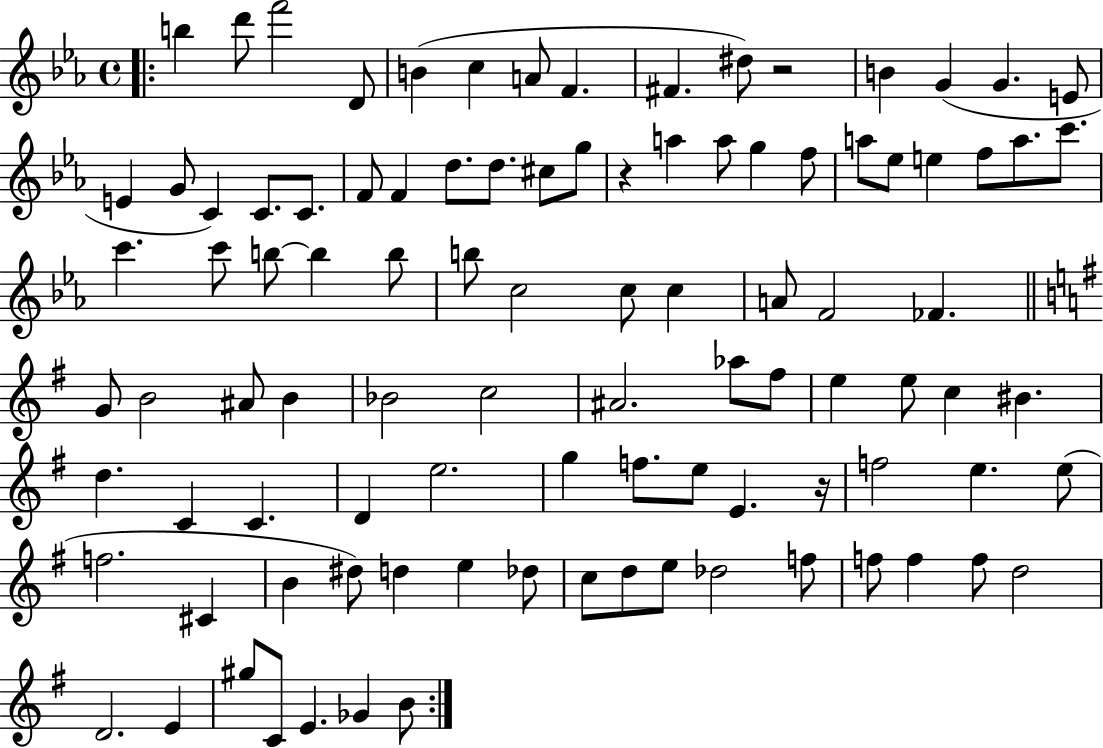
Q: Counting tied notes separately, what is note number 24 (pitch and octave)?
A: C#5